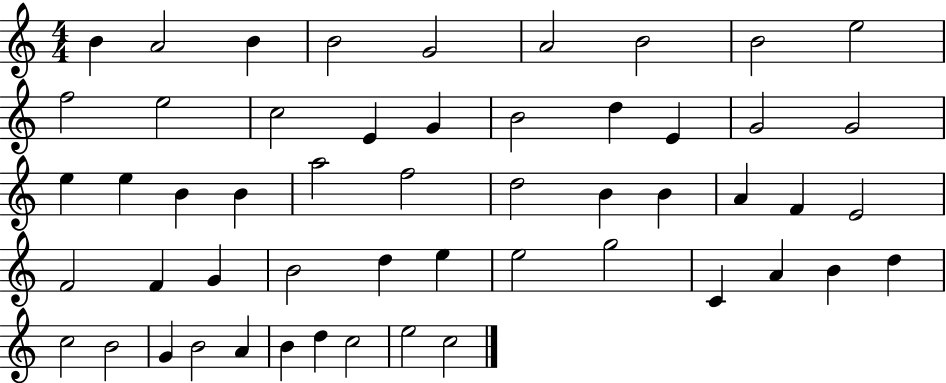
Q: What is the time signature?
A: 4/4